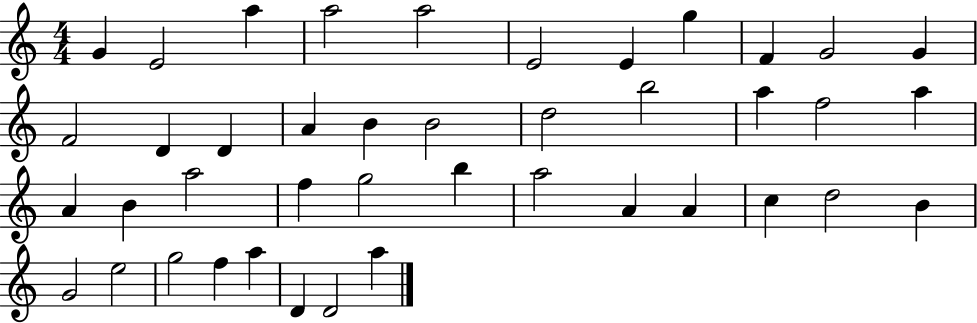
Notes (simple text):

G4/q E4/h A5/q A5/h A5/h E4/h E4/q G5/q F4/q G4/h G4/q F4/h D4/q D4/q A4/q B4/q B4/h D5/h B5/h A5/q F5/h A5/q A4/q B4/q A5/h F5/q G5/h B5/q A5/h A4/q A4/q C5/q D5/h B4/q G4/h E5/h G5/h F5/q A5/q D4/q D4/h A5/q